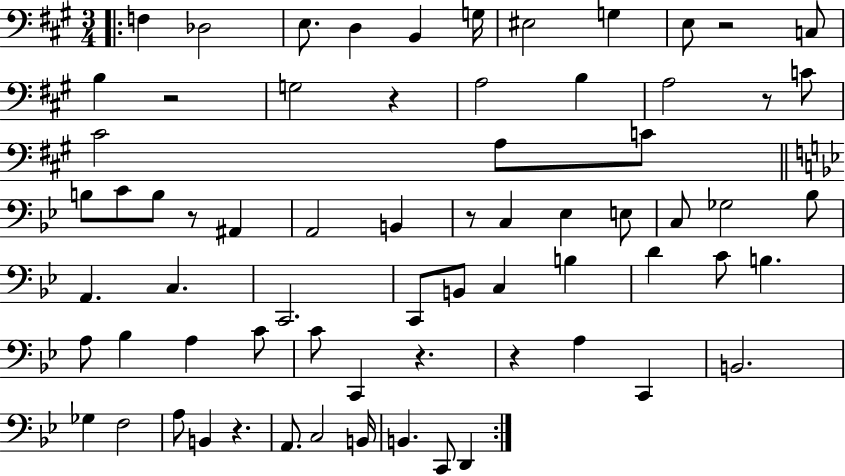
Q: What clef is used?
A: bass